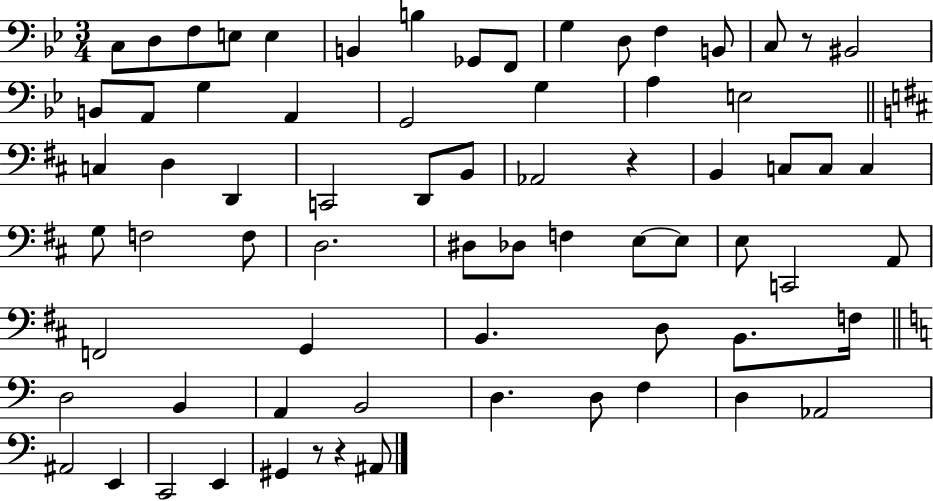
X:1
T:
M:3/4
L:1/8
K:Bb clef=bass
C, D, F, =E, =E,2 | =B,,2 =B,2 _G,, F,, | G,2 D, F,2 =B,, | C, z ^B,,4 |
=B,, A,, G,2 A,,2 | G,,4 G,2 | A,2 =E,4 ||
K:Bm clef=bass
=C,2 D,2 D,,2 | =C,,4 D,, B,, | _A,,4 z2 | B,,2 =C, =C, =C,2 |
G, =F,4 =F, | D,6 | ^D, _D, =F,2 E,- E, | E, =C,,4 A,, |
=F,,4 G,,2 | B,,3 D, B,,3/2 =F,/2 ||
K:C clef=bass
D,4 B,,2 | A,,2 B,,4 | D,3 D, F,2 | D,2 _A,,4 |
^A,,4 E,,2 | C,,4 E,,2 | ^G,,2 z z2 ^A,, |]